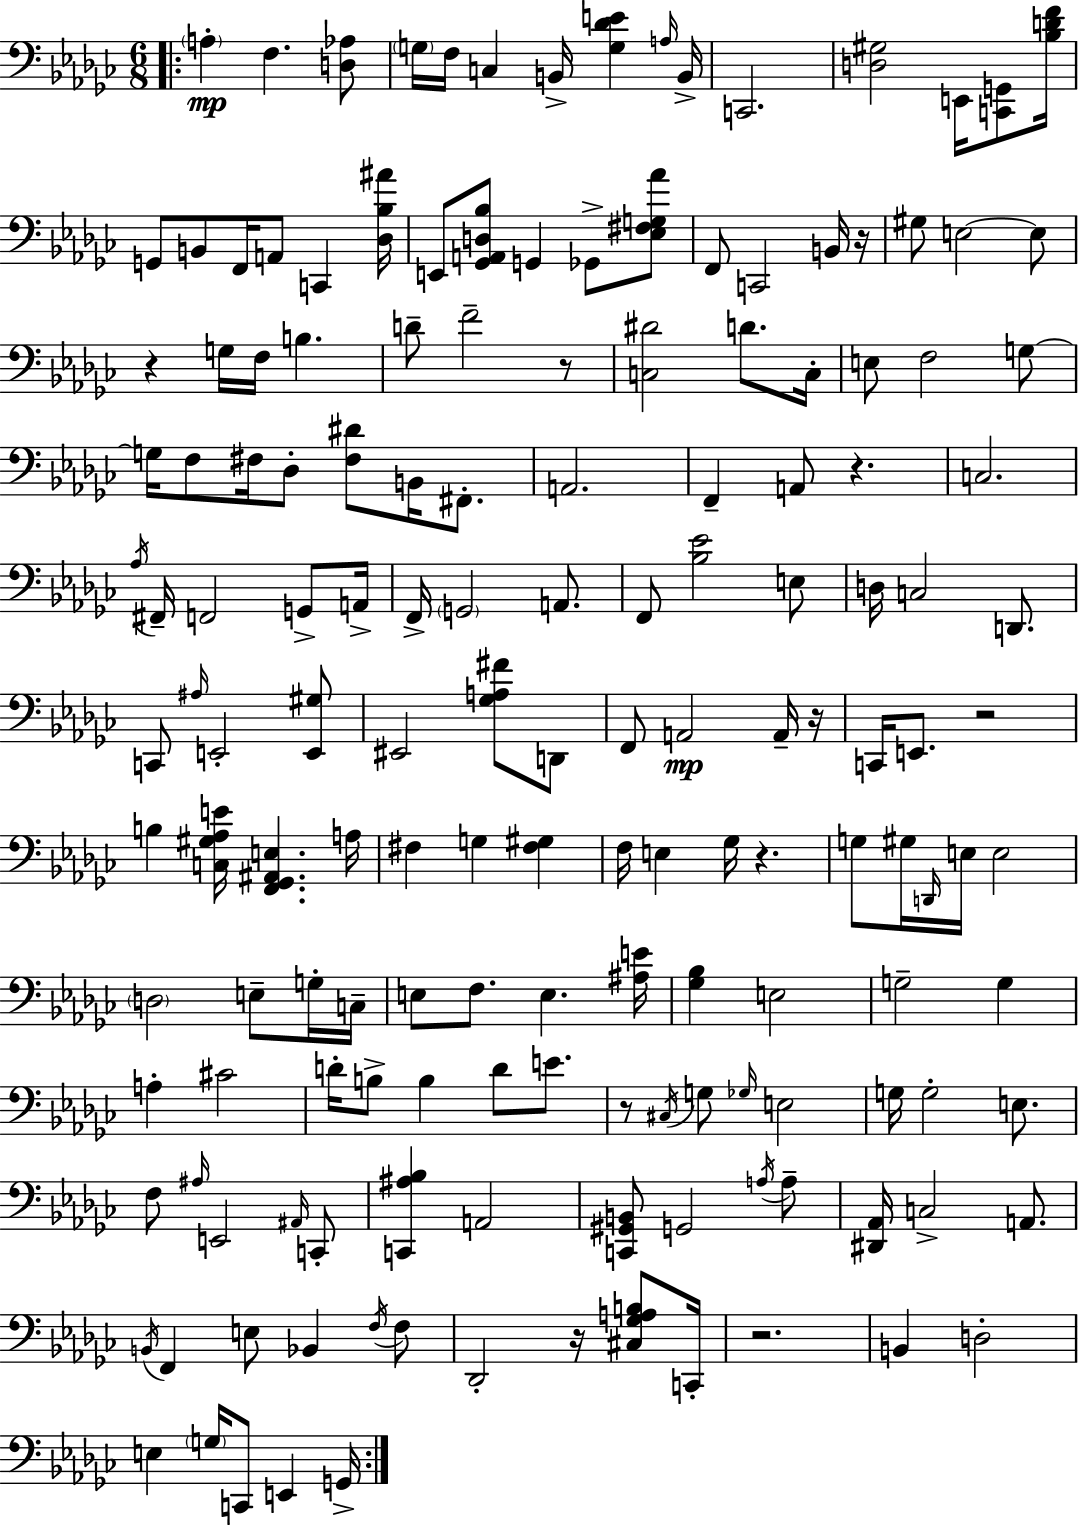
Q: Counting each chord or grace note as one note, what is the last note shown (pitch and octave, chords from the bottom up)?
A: G2